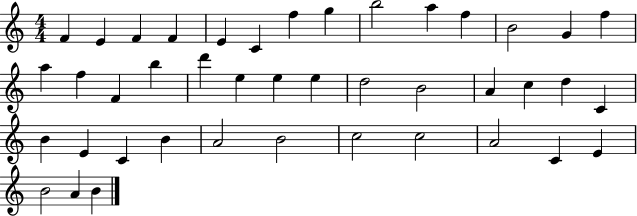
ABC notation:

X:1
T:
M:4/4
L:1/8
K:C
F2 E2 F2 F2 | E2 C2 f2 g2 | b4 a2 f2 | B4 G2 f2 |
a2 f2 F2 b2 | d'2 e2 e2 e2 | d4 B4 | A2 c2 d2 C2 |
B2 E2 C2 B2 | A4 B4 | c4 c4 | A4 C2 E2 |
B4 A2 B2 |]